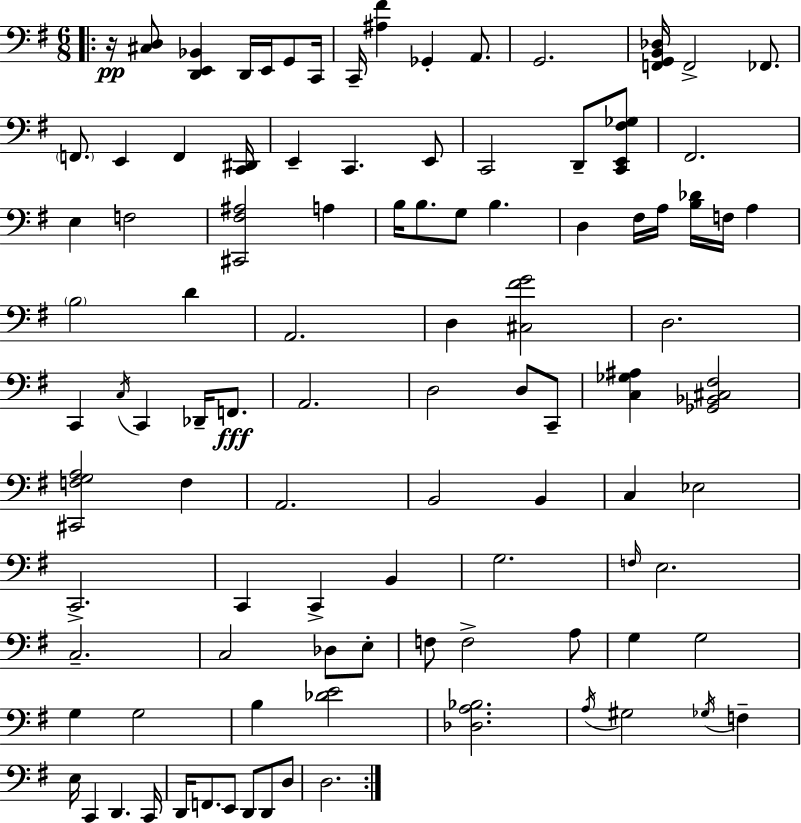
X:1
T:
M:6/8
L:1/8
K:Em clef=bass
|: !pp!z/2 [^C,D,] [D,,E,,_B,,]2 D,,/2 E,,/2 G,, =C,,/2 | !tenuto!C,,/2 [^A,F]2 ._G,,2 =A,,3/2 | G,,6 | [=F,,G,,B,,_D,]/2 !accent!=F,,4 _F,,3/2 |
=F,,3/2 E,,2 =F,,2 [C,,^D,,]/2 | !tenuto!E,,2 C,,3 E,, | C,,4 !tenuto!D,, [C,,E,,F,_G,] | F,,6 |
E,2 =F,4 | [^C,,F,^A,]4 =A,2 | B,/2 B,3/2 G, B,3 | D,2 F,/2 A,/2 [B,_D]/2 =F,/2 A,2 |
B,4 D2 | A,,6 | D,2 [^C,FG]4 | D,6 |
C,,2 {/C,/2} C,,2 !tenuto!_D,,/2 !fff!=F,,3/2 | A,,6 | D,4 D, !tenuto!C,, | [C,_G,^A,]2 [_G,,_B,,^C,F,]4 |
[^C,,=F,G,A,]4 =F,2 | A,,6 | B,,4 B,,2 | C,2 _E,4 |
!accent!C,,6 | C,,2 !accent!C,,2 B,,2 | G,6 | {=F,/2} E,6 |
!tenuto!C,6 | C,4 _D, .E, | =F, !accent!=F,4 A, | G,2 G,4 |
G,2 G,4 | B,2 [_DE]4 | [_D,A,_B,]6 | {/A,/2} ^G,4 {/_G,/2} !tenuto!=F,2 |
E,/2 C,,2 D,,3 C,,/2 | D,,/2 =F,,3/2 E,, D,, D,, D, | D,6 :|